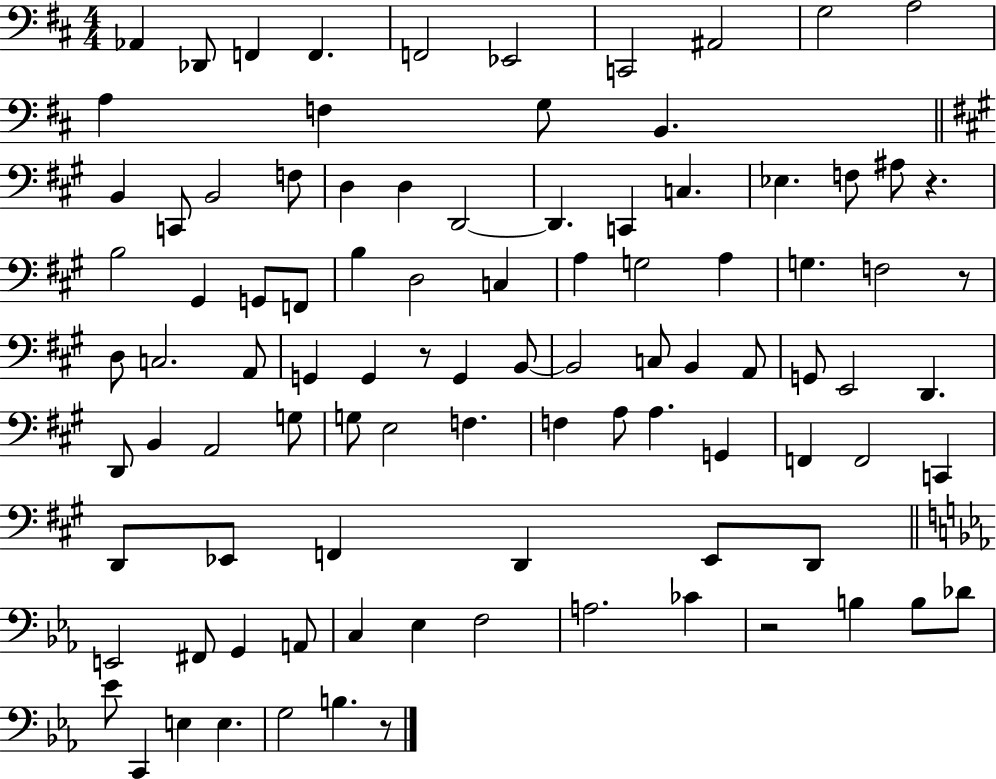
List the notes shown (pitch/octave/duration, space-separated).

Ab2/q Db2/e F2/q F2/q. F2/h Eb2/h C2/h A#2/h G3/h A3/h A3/q F3/q G3/e B2/q. B2/q C2/e B2/h F3/e D3/q D3/q D2/h D2/q. C2/q C3/q. Eb3/q. F3/e A#3/e R/q. B3/h G#2/q G2/e F2/e B3/q D3/h C3/q A3/q G3/h A3/q G3/q. F3/h R/e D3/e C3/h. A2/e G2/q G2/q R/e G2/q B2/e B2/h C3/e B2/q A2/e G2/e E2/h D2/q. D2/e B2/q A2/h G3/e G3/e E3/h F3/q. F3/q A3/e A3/q. G2/q F2/q F2/h C2/q D2/e Eb2/e F2/q D2/q Eb2/e D2/e E2/h F#2/e G2/q A2/e C3/q Eb3/q F3/h A3/h. Cb4/q R/h B3/q B3/e Db4/e Eb4/e C2/q E3/q E3/q. G3/h B3/q. R/e